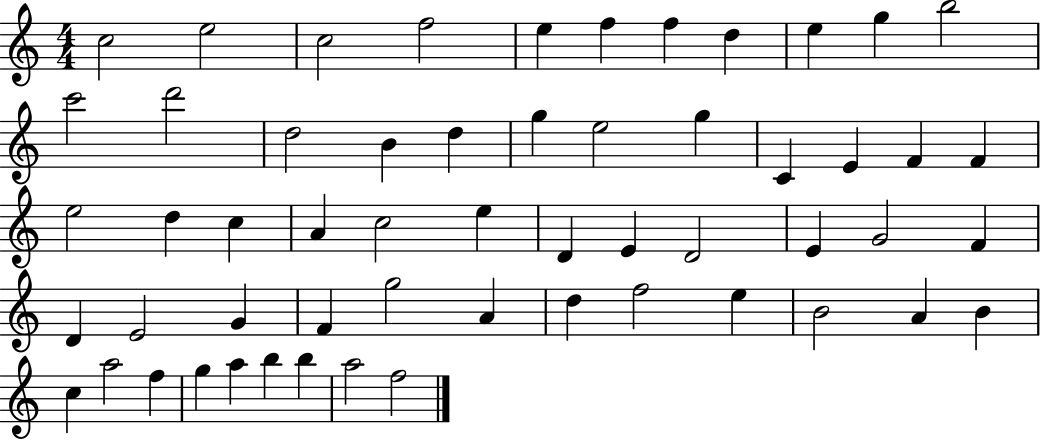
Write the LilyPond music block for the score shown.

{
  \clef treble
  \numericTimeSignature
  \time 4/4
  \key c \major
  c''2 e''2 | c''2 f''2 | e''4 f''4 f''4 d''4 | e''4 g''4 b''2 | \break c'''2 d'''2 | d''2 b'4 d''4 | g''4 e''2 g''4 | c'4 e'4 f'4 f'4 | \break e''2 d''4 c''4 | a'4 c''2 e''4 | d'4 e'4 d'2 | e'4 g'2 f'4 | \break d'4 e'2 g'4 | f'4 g''2 a'4 | d''4 f''2 e''4 | b'2 a'4 b'4 | \break c''4 a''2 f''4 | g''4 a''4 b''4 b''4 | a''2 f''2 | \bar "|."
}